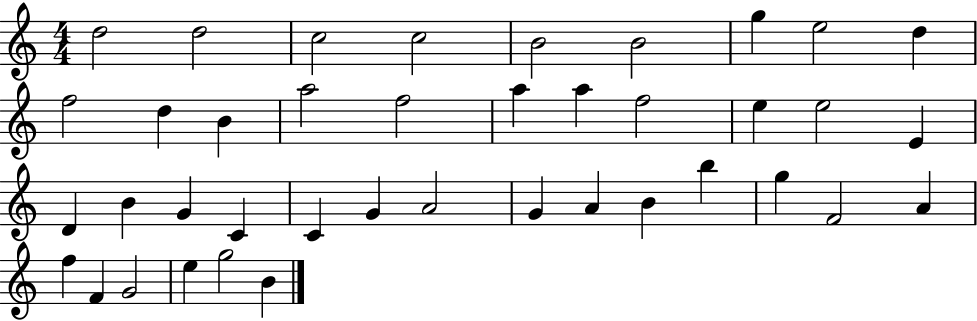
{
  \clef treble
  \numericTimeSignature
  \time 4/4
  \key c \major
  d''2 d''2 | c''2 c''2 | b'2 b'2 | g''4 e''2 d''4 | \break f''2 d''4 b'4 | a''2 f''2 | a''4 a''4 f''2 | e''4 e''2 e'4 | \break d'4 b'4 g'4 c'4 | c'4 g'4 a'2 | g'4 a'4 b'4 b''4 | g''4 f'2 a'4 | \break f''4 f'4 g'2 | e''4 g''2 b'4 | \bar "|."
}